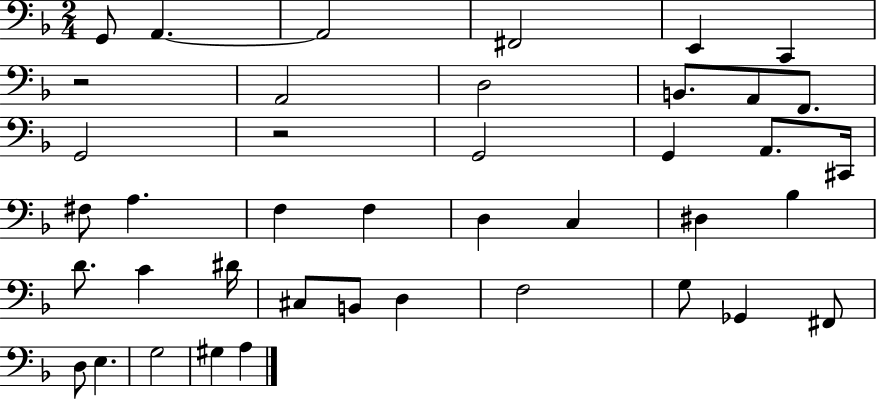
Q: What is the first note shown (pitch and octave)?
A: G2